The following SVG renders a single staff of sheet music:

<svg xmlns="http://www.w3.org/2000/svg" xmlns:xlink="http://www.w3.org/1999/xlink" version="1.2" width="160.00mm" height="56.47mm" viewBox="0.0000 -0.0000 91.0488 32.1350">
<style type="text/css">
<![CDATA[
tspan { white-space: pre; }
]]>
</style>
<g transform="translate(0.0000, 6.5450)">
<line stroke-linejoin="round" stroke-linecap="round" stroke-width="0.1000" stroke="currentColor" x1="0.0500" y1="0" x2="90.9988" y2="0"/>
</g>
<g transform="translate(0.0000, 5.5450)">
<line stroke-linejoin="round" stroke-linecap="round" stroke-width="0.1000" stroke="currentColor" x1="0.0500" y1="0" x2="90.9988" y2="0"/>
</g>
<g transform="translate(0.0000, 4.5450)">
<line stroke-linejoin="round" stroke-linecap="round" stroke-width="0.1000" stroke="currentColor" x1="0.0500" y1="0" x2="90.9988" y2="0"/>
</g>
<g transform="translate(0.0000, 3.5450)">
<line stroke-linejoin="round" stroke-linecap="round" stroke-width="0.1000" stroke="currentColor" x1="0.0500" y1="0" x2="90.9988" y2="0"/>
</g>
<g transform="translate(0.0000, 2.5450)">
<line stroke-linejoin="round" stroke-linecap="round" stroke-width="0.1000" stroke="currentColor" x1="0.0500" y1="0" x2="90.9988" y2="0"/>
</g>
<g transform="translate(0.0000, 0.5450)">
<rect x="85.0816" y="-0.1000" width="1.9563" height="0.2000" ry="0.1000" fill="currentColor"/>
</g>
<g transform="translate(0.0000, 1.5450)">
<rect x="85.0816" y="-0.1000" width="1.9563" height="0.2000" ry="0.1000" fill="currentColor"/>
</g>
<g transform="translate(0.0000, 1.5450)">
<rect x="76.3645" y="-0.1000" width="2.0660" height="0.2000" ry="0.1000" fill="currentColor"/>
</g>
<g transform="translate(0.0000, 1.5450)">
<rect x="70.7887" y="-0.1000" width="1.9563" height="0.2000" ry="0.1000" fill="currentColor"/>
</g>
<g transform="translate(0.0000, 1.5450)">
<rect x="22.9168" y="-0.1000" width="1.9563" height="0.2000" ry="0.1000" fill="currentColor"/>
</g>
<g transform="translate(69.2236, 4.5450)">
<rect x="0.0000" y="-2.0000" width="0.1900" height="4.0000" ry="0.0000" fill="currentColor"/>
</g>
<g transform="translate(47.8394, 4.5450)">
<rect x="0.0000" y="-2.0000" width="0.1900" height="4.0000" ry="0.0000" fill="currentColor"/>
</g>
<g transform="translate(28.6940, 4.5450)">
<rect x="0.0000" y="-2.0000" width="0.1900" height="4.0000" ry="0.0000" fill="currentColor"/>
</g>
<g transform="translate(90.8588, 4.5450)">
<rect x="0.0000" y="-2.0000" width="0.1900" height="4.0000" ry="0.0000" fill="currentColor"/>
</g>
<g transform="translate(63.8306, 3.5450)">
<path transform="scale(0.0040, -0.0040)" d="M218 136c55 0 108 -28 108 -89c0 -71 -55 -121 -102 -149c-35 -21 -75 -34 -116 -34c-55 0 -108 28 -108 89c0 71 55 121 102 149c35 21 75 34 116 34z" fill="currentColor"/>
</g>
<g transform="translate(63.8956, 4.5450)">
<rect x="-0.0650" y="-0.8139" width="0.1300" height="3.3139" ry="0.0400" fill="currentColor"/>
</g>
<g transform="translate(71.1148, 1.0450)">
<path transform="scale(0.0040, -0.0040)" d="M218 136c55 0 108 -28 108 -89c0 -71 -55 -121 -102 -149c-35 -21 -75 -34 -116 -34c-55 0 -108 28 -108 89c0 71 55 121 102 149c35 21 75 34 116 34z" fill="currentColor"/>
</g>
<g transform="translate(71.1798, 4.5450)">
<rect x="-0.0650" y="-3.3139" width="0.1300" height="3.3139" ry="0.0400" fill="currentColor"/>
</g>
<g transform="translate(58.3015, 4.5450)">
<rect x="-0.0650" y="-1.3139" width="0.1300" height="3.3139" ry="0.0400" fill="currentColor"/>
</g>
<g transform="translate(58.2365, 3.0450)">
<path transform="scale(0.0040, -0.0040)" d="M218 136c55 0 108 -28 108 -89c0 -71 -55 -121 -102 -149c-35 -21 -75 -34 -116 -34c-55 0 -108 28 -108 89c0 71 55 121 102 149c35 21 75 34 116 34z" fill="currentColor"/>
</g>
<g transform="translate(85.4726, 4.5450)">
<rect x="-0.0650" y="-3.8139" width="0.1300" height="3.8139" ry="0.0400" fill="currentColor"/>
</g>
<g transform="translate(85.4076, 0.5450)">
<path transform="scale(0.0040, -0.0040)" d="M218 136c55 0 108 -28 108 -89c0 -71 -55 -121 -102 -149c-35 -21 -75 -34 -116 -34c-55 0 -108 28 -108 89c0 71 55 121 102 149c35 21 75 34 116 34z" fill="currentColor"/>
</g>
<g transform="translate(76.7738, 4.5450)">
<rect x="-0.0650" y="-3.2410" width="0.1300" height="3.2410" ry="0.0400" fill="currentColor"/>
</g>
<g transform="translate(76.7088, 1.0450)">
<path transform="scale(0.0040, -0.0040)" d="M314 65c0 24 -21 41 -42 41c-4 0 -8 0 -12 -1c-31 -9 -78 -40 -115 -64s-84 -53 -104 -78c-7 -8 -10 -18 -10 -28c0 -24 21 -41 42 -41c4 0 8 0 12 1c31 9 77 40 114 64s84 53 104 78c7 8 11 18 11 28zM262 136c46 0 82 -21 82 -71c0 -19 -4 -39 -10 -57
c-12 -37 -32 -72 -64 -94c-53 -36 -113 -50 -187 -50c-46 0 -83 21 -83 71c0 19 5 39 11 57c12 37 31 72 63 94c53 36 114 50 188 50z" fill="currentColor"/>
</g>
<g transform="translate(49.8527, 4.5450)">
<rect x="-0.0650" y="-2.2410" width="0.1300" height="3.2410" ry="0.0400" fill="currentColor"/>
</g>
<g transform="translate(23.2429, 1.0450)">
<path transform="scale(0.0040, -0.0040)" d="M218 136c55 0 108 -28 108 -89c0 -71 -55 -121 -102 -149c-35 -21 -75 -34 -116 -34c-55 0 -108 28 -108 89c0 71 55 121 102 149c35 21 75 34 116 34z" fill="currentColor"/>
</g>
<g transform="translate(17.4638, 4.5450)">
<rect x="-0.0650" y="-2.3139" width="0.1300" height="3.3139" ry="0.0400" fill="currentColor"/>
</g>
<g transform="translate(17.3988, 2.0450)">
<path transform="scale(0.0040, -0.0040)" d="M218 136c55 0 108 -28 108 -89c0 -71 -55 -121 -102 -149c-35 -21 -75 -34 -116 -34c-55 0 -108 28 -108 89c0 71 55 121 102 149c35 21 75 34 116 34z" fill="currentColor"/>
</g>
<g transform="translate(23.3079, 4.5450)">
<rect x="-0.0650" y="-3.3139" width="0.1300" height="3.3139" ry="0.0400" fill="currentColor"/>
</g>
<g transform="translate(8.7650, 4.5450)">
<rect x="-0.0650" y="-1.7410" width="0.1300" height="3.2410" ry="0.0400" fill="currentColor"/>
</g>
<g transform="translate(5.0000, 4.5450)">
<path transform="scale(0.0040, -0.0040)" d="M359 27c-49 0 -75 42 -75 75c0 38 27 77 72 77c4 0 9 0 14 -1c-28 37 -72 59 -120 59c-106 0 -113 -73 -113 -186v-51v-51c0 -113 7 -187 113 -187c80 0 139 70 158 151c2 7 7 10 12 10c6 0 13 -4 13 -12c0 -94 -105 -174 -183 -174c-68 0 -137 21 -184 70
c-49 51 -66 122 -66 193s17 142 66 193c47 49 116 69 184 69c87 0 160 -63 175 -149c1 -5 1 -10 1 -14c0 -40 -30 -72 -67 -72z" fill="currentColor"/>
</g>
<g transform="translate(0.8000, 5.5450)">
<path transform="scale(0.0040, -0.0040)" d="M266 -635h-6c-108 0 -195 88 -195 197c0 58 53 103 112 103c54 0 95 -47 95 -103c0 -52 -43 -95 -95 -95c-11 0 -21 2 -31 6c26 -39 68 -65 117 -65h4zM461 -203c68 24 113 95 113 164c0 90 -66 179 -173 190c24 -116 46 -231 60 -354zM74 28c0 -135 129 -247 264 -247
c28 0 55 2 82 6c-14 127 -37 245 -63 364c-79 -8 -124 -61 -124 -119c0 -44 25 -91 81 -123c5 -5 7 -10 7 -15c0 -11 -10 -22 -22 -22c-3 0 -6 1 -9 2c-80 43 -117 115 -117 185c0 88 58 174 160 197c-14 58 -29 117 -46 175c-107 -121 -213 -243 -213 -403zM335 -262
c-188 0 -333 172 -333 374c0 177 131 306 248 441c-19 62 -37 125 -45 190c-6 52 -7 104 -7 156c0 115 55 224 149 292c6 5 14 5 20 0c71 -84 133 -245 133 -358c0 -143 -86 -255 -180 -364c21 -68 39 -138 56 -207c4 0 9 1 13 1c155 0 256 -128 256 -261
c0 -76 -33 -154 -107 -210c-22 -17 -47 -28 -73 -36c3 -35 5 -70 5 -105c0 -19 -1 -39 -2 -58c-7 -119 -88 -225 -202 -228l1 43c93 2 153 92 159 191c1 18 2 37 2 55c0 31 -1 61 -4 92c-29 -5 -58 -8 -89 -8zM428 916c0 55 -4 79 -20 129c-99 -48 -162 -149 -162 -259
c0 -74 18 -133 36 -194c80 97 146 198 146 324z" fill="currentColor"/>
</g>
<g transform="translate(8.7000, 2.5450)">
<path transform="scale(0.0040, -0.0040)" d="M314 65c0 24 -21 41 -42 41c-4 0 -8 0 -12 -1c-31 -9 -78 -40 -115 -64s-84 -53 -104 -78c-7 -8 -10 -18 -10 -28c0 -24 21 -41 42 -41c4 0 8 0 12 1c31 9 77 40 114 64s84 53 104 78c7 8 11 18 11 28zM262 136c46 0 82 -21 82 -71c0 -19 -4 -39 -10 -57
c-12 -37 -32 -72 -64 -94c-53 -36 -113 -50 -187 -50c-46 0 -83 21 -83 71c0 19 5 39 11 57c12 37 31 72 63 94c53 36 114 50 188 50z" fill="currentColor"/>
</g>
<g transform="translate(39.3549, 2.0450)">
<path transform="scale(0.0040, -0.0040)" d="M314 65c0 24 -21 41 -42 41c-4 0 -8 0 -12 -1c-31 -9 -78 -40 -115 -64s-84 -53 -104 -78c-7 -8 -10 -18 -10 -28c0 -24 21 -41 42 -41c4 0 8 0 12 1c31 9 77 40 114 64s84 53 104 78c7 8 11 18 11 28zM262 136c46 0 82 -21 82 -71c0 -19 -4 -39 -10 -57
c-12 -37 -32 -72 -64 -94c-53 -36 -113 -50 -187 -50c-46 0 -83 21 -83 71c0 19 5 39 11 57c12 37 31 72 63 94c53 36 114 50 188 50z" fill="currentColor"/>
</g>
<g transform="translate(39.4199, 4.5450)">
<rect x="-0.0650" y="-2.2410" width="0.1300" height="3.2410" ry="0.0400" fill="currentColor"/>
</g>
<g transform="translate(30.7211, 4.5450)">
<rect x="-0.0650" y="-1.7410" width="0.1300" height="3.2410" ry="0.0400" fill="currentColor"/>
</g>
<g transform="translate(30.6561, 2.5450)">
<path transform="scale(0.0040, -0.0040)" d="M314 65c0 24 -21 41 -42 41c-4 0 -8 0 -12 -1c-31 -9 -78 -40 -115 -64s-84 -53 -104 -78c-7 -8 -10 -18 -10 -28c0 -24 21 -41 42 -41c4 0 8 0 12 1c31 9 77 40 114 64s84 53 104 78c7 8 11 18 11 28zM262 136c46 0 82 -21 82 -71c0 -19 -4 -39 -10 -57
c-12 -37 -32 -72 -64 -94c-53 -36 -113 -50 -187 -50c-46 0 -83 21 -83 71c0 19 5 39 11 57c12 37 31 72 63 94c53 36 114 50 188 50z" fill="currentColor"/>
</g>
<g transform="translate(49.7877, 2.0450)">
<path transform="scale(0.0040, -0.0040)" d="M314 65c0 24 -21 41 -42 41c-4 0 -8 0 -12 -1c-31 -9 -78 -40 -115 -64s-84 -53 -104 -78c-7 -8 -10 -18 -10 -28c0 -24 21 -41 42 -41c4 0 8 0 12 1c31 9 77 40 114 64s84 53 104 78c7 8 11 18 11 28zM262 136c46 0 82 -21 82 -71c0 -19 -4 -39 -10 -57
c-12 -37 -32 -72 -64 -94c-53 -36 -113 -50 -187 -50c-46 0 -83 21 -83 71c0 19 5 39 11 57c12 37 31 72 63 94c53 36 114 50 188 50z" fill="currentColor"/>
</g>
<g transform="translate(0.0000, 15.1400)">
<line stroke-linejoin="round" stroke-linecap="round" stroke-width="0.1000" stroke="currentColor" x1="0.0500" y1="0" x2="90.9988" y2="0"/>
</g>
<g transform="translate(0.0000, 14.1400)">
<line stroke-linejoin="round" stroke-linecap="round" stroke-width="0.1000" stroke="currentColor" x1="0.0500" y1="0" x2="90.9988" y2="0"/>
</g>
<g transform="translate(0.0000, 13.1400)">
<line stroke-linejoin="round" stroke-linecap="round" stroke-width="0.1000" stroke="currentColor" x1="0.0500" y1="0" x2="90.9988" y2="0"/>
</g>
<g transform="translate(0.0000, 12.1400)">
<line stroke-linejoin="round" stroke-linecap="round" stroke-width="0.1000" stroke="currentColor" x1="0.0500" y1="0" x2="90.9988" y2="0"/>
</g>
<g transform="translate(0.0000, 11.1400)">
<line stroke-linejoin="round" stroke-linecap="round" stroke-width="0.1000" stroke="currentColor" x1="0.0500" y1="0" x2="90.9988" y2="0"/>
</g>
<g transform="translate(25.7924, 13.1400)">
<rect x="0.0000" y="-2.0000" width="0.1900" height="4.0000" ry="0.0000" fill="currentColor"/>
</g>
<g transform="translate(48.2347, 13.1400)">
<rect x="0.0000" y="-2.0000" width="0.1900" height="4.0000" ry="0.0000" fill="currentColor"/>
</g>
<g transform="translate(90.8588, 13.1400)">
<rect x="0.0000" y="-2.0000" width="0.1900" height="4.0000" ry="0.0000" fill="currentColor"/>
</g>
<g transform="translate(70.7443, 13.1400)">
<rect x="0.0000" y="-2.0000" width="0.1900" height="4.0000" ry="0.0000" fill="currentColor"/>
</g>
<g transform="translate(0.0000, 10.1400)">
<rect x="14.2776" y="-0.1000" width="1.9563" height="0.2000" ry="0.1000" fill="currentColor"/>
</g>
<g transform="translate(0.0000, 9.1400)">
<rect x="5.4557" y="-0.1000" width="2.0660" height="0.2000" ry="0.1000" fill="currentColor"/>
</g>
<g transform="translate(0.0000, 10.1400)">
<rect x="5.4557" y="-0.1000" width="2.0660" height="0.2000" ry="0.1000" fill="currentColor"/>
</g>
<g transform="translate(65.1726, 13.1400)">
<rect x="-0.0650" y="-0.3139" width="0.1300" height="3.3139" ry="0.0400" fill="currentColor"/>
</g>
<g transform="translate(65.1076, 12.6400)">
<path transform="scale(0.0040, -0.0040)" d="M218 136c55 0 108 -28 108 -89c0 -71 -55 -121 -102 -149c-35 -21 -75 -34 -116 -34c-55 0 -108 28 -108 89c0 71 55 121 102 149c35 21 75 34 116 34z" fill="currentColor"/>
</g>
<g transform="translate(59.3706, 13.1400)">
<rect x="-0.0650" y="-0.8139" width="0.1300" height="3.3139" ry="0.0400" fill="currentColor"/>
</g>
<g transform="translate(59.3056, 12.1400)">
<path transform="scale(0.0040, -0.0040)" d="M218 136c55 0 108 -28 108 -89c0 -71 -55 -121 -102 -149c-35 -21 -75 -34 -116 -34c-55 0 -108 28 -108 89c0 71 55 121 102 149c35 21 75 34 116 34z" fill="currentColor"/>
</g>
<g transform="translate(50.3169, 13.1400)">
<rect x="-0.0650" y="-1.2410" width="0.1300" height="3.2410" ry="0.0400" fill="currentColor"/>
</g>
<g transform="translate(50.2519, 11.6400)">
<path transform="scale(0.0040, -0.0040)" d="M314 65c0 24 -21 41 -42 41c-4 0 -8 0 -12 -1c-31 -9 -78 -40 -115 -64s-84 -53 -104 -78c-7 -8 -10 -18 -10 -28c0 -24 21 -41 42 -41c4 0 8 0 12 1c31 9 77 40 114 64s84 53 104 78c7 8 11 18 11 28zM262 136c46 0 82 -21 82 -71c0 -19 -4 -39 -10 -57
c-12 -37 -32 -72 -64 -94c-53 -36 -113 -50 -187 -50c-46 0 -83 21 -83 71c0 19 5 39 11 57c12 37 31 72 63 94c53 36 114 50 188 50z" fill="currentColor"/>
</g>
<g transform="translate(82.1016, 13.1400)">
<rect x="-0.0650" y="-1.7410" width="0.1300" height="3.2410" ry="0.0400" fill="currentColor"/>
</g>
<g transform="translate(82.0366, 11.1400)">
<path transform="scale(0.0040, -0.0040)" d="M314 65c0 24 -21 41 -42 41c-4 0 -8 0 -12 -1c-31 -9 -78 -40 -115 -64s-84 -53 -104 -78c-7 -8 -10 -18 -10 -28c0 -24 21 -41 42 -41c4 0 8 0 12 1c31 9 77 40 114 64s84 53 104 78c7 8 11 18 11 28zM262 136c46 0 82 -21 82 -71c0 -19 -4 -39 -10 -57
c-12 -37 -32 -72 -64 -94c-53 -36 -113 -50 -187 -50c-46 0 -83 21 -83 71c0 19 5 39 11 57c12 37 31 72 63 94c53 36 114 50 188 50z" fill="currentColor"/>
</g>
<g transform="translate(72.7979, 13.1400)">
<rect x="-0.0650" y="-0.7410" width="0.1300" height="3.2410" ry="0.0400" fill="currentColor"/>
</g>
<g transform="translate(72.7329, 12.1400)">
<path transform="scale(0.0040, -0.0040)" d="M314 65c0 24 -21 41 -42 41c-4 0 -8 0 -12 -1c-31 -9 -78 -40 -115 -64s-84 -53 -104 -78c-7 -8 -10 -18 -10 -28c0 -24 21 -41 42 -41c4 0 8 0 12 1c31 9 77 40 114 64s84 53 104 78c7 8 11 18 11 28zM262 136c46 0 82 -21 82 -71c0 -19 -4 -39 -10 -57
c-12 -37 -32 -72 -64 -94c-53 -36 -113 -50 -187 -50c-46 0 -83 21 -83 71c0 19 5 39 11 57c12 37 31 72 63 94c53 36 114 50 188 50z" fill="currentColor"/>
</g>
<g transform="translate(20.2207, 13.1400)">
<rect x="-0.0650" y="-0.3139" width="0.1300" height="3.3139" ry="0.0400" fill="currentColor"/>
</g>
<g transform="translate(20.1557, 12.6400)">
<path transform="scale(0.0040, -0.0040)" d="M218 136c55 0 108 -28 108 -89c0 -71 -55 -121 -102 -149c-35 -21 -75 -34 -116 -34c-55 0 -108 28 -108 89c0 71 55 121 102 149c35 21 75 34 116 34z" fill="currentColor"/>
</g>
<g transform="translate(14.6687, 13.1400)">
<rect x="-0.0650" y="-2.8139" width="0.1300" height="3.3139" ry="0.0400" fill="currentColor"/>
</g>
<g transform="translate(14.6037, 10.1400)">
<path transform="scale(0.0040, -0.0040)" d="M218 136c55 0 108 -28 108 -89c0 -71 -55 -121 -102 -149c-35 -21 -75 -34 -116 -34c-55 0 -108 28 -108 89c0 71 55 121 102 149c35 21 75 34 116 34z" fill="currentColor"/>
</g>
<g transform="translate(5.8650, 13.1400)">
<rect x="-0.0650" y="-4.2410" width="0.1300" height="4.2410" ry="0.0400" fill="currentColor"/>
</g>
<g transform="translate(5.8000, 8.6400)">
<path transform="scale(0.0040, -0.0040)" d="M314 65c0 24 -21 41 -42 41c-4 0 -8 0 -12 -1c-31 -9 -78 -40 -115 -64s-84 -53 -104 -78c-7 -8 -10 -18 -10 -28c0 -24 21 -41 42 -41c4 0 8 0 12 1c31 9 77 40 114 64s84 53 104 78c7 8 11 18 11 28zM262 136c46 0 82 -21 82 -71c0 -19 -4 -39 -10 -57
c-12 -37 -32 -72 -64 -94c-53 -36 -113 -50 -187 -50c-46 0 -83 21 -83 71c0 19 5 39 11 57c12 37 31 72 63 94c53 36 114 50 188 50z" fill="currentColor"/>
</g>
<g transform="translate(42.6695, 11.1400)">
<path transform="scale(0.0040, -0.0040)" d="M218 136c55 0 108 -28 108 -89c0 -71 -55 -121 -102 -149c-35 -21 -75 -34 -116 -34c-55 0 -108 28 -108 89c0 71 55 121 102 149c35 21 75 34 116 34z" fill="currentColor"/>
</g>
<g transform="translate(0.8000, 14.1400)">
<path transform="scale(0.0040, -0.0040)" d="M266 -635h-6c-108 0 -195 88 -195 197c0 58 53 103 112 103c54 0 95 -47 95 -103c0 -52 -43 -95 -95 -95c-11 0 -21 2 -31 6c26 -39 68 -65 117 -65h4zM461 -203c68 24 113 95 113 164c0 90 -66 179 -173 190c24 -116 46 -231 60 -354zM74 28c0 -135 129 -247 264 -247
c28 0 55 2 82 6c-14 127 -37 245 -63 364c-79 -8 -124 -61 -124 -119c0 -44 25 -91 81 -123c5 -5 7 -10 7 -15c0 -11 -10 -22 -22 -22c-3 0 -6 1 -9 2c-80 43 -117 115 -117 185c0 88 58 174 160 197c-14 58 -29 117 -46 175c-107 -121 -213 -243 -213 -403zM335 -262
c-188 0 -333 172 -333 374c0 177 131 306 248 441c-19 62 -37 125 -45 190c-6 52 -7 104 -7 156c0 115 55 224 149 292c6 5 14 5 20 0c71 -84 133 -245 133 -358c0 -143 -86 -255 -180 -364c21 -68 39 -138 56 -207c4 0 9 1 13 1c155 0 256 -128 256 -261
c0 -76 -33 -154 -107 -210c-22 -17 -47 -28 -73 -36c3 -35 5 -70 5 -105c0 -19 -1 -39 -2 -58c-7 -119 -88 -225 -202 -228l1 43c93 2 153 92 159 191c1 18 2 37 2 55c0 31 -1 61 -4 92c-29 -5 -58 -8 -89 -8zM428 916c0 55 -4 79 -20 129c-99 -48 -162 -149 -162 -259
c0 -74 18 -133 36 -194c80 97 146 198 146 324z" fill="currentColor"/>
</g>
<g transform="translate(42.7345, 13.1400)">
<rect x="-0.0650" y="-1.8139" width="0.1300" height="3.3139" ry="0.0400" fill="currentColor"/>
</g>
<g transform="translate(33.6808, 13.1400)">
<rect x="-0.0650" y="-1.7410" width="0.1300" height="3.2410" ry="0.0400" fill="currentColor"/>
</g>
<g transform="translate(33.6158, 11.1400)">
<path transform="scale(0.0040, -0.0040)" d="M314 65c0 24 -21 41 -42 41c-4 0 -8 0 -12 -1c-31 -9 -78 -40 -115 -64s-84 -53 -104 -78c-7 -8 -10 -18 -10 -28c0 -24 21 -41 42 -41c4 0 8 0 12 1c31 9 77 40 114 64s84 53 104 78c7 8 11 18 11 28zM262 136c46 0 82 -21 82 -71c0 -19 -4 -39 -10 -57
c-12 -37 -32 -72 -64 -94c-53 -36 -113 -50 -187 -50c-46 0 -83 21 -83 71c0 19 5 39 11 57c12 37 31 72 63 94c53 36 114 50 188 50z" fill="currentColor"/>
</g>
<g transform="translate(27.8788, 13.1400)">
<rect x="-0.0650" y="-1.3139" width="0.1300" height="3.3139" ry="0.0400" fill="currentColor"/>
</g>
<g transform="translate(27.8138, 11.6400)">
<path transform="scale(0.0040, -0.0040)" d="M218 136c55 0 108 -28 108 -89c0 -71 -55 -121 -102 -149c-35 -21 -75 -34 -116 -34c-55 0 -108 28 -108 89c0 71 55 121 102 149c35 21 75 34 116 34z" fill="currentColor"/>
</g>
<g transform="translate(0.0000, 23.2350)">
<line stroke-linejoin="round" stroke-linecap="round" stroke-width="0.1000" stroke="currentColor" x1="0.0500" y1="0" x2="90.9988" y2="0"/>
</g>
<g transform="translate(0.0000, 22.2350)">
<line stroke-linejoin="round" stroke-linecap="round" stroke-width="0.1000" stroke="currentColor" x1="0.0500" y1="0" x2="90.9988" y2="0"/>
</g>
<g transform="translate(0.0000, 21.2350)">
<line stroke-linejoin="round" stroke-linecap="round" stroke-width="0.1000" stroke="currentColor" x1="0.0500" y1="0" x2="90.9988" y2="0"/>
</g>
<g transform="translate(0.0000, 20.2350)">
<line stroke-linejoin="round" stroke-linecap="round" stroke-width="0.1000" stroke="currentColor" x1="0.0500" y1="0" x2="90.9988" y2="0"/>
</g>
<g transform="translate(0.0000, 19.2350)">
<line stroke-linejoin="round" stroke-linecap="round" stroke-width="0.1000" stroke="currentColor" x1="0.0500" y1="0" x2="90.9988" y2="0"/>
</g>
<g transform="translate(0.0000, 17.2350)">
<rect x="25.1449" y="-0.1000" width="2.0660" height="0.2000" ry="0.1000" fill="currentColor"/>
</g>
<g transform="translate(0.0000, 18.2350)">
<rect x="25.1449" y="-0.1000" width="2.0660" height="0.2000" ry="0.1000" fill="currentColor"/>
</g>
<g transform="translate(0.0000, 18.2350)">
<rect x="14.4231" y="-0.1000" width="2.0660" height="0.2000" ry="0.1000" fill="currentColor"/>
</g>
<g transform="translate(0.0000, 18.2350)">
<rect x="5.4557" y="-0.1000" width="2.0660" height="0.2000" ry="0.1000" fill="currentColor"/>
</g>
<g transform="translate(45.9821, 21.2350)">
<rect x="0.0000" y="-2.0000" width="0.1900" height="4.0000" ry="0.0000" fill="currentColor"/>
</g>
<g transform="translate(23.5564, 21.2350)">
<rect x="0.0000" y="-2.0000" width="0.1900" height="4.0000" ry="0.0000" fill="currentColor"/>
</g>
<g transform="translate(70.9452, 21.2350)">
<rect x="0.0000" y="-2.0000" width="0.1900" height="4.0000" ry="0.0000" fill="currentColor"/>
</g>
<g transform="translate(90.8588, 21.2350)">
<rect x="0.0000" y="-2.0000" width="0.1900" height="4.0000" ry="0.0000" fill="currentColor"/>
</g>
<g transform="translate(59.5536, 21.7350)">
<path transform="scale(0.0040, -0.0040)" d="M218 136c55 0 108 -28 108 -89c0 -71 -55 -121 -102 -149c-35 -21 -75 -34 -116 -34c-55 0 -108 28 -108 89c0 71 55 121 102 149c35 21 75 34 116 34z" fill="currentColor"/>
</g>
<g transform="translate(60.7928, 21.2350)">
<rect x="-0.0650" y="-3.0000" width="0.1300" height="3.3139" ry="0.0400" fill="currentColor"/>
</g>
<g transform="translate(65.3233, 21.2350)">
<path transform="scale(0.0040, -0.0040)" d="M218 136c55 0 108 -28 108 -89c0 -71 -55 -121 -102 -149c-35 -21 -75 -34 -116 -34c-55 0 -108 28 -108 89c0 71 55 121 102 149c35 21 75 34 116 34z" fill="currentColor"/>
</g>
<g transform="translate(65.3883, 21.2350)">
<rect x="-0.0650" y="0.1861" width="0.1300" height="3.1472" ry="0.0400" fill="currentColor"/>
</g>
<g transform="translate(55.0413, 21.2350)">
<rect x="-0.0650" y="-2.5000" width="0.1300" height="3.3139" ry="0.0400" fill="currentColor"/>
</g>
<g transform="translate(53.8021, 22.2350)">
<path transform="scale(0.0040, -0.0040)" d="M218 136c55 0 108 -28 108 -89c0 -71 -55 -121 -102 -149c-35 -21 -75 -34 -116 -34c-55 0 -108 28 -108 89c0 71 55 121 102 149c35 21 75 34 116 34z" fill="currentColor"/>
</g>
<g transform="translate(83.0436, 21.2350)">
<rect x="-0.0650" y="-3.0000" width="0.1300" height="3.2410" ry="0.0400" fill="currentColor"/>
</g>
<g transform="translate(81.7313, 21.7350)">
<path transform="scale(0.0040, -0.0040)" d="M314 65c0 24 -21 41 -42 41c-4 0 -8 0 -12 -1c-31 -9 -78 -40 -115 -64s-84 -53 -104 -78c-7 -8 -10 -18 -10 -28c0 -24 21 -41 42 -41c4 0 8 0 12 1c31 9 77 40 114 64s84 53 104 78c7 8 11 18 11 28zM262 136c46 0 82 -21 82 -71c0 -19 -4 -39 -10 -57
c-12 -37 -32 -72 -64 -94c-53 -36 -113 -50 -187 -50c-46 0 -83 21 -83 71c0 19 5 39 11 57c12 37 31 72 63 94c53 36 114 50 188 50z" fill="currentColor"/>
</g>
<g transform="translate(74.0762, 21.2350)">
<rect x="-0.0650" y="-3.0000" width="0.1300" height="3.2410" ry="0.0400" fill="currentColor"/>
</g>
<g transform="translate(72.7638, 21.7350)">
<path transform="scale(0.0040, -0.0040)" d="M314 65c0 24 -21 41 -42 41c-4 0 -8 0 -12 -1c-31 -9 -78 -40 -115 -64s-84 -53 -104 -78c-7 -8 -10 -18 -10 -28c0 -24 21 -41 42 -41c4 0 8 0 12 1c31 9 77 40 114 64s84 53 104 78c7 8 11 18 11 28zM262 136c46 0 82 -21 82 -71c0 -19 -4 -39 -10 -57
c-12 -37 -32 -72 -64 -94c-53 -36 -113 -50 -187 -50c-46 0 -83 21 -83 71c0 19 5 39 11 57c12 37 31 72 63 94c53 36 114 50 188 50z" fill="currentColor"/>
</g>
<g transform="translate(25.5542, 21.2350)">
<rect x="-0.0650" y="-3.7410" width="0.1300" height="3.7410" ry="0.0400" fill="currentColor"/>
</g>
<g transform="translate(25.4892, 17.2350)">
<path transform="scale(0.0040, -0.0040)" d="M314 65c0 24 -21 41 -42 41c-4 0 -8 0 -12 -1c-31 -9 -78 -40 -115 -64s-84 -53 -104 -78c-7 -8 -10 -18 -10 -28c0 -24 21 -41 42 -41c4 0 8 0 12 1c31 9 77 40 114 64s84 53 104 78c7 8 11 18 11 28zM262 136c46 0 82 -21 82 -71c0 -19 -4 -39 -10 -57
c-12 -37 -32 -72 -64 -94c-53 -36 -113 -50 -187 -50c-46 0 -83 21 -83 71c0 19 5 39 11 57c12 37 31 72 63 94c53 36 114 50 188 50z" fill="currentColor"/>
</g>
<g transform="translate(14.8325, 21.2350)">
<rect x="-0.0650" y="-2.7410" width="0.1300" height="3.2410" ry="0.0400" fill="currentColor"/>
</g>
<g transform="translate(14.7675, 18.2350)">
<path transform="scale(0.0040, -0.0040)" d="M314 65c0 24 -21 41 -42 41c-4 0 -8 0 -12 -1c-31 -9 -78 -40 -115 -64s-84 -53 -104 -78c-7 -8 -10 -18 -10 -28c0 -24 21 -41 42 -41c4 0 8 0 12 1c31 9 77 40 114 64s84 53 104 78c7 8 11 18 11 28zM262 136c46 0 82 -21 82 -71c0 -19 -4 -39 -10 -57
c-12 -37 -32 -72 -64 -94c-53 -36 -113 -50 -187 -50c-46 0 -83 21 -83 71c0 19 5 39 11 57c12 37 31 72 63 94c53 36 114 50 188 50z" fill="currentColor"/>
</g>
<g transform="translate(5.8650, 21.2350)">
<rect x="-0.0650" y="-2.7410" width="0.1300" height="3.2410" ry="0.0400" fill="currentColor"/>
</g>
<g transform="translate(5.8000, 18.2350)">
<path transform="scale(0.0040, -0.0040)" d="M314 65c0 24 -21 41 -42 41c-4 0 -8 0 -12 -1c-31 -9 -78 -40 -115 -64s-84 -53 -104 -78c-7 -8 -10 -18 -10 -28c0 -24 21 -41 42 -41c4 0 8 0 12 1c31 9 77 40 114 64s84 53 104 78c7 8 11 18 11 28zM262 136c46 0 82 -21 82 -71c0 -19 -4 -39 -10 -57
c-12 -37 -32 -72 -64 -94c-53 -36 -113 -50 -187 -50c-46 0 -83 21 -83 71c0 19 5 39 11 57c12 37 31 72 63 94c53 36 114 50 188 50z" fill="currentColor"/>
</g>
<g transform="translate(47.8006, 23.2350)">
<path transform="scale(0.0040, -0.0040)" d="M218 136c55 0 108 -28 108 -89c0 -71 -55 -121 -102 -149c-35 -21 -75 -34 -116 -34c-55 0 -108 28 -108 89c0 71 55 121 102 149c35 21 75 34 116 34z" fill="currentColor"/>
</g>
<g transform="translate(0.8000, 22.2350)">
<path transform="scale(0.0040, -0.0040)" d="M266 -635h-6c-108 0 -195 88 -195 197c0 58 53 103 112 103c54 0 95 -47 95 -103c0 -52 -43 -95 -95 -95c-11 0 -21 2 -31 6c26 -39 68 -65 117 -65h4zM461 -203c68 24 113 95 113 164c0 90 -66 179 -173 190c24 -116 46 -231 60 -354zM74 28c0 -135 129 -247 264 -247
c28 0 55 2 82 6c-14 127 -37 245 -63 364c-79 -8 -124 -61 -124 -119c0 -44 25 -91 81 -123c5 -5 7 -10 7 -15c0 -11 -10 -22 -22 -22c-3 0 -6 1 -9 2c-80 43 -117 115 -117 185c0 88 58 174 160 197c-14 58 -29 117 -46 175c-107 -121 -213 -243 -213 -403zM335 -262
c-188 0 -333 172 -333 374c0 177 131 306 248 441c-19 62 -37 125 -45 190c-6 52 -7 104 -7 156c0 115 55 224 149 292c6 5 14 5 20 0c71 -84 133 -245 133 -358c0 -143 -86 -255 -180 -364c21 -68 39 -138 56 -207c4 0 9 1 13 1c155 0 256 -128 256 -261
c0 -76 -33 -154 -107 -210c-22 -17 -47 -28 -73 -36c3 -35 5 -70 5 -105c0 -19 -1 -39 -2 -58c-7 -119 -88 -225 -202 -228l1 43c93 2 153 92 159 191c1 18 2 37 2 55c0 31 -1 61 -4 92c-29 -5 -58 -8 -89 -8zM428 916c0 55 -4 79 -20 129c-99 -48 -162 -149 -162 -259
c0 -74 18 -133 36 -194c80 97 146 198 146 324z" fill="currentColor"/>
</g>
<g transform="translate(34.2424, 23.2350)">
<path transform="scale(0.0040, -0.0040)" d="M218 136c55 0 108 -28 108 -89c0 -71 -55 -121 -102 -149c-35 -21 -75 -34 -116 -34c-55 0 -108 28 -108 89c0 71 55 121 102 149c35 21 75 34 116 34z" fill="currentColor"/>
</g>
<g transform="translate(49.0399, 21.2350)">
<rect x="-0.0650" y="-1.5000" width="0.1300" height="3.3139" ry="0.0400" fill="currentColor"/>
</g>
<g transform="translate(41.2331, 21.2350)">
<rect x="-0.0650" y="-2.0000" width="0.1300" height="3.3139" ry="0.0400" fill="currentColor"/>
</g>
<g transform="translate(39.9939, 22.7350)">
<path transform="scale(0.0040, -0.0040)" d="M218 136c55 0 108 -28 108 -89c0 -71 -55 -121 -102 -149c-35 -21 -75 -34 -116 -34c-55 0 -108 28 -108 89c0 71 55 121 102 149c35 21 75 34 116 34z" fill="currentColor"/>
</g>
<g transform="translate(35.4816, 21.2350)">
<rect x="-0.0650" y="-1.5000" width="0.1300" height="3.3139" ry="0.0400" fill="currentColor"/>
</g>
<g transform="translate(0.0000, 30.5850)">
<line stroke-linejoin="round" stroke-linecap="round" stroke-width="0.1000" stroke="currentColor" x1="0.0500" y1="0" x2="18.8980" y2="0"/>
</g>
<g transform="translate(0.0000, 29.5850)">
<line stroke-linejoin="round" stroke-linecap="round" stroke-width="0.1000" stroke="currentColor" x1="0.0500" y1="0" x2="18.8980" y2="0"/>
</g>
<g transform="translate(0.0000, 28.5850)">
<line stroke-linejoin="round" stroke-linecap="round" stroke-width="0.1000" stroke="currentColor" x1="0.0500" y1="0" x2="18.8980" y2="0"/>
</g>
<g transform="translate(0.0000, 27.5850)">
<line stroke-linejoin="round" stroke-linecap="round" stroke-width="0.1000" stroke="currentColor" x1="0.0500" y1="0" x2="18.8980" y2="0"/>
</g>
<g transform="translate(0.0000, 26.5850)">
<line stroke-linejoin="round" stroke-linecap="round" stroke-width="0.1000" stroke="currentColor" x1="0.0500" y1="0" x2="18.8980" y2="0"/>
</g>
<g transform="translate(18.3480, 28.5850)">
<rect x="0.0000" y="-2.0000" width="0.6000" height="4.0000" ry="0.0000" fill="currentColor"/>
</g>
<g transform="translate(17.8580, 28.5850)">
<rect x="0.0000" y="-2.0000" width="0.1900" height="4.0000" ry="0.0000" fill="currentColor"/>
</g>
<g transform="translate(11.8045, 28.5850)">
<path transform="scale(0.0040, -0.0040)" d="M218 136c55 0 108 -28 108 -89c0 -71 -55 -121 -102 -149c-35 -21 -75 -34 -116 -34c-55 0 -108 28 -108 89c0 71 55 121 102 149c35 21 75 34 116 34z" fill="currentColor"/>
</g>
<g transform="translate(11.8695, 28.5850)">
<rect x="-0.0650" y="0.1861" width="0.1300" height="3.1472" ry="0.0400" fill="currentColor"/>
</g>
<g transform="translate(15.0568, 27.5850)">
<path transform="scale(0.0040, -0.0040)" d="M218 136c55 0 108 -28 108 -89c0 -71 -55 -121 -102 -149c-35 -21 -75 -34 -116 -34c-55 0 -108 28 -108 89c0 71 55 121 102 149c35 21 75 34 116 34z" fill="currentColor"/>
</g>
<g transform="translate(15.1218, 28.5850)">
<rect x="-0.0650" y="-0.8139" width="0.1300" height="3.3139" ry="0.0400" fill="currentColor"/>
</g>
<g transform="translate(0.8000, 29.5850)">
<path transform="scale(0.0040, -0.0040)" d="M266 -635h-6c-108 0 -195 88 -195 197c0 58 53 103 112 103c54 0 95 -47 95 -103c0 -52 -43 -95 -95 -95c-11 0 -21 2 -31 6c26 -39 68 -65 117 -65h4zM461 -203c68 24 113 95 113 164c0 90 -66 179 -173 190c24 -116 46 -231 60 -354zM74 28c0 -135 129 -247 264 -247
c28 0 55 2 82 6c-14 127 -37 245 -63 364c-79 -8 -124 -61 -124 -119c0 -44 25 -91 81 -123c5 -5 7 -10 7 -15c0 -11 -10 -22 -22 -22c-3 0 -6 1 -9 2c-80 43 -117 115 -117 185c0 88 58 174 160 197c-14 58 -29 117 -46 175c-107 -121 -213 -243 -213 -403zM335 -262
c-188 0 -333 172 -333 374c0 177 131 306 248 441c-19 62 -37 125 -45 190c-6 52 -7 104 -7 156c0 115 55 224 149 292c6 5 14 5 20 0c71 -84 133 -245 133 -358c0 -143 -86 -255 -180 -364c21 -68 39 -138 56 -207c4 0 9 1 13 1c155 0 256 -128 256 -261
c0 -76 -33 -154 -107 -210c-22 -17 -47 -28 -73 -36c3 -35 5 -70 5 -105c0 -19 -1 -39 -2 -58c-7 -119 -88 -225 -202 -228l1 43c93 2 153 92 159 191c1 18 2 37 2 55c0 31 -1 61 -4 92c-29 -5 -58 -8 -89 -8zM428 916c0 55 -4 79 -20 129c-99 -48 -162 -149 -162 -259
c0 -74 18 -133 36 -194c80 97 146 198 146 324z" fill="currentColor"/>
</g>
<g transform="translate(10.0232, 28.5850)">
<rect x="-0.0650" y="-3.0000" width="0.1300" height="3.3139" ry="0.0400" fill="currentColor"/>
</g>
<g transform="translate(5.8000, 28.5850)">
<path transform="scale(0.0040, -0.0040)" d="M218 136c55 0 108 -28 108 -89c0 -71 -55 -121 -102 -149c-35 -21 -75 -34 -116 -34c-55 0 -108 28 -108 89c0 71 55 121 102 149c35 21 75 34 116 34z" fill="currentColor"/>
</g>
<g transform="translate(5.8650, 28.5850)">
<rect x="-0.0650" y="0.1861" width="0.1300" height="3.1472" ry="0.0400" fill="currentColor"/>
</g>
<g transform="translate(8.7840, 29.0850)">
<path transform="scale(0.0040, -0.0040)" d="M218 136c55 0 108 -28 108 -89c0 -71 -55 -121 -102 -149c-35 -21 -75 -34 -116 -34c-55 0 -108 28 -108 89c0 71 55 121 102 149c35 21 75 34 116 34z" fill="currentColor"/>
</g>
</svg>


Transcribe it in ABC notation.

X:1
T:
M:C
L:1/8
K:C
f4 g2 b2 | f4 g4 | g4 e2 d2 | b2 b4 c'2 |
d'4 a2 c2 | e2 f4 f2 | e4 d2 c2 | d4 f4 |
a4 a4 | c'4 E2 F2 | E2 G2 A2 B2 | A4 A4 |
B2 A2 B2 d2 |]